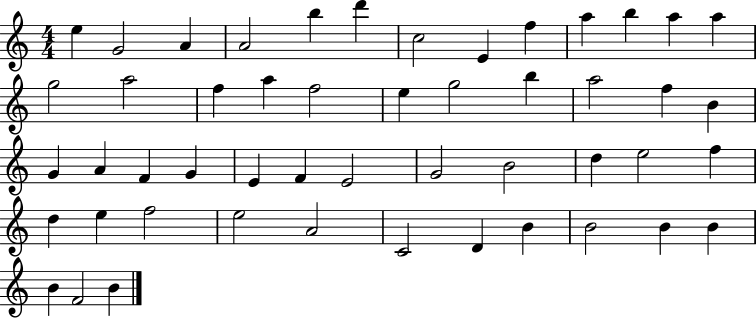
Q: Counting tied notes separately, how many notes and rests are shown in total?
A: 50